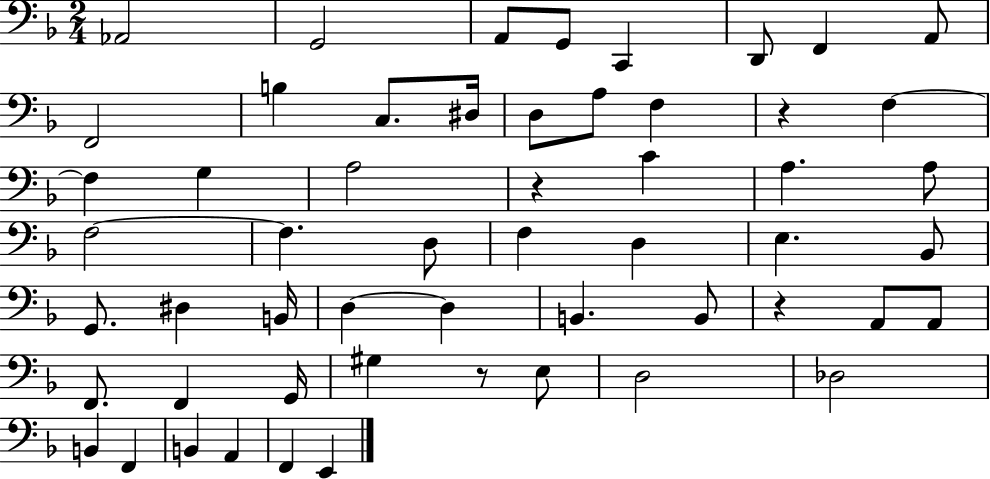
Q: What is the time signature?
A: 2/4